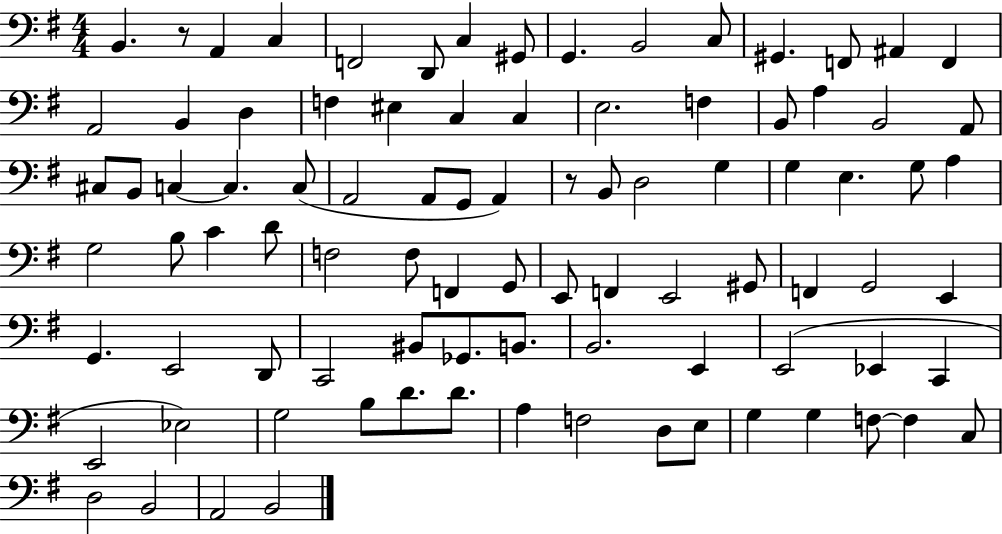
{
  \clef bass
  \numericTimeSignature
  \time 4/4
  \key g \major
  b,4. r8 a,4 c4 | f,2 d,8 c4 gis,8 | g,4. b,2 c8 | gis,4. f,8 ais,4 f,4 | \break a,2 b,4 d4 | f4 eis4 c4 c4 | e2. f4 | b,8 a4 b,2 a,8 | \break cis8 b,8 c4~ c4. c8( | a,2 a,8 g,8 a,4) | r8 b,8 d2 g4 | g4 e4. g8 a4 | \break g2 b8 c'4 d'8 | f2 f8 f,4 g,8 | e,8 f,4 e,2 gis,8 | f,4 g,2 e,4 | \break g,4. e,2 d,8 | c,2 bis,8 ges,8. b,8. | b,2. e,4 | e,2( ees,4 c,4 | \break e,2 ees2) | g2 b8 d'8. d'8. | a4 f2 d8 e8 | g4 g4 f8~ f4 c8 | \break d2 b,2 | a,2 b,2 | \bar "|."
}